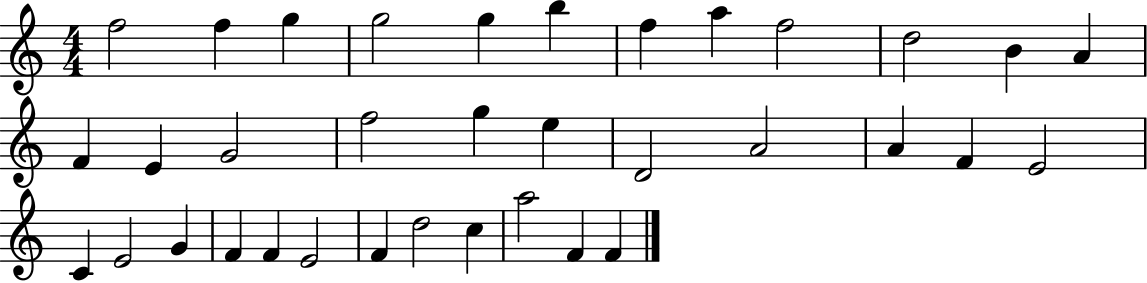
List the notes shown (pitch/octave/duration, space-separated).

F5/h F5/q G5/q G5/h G5/q B5/q F5/q A5/q F5/h D5/h B4/q A4/q F4/q E4/q G4/h F5/h G5/q E5/q D4/h A4/h A4/q F4/q E4/h C4/q E4/h G4/q F4/q F4/q E4/h F4/q D5/h C5/q A5/h F4/q F4/q